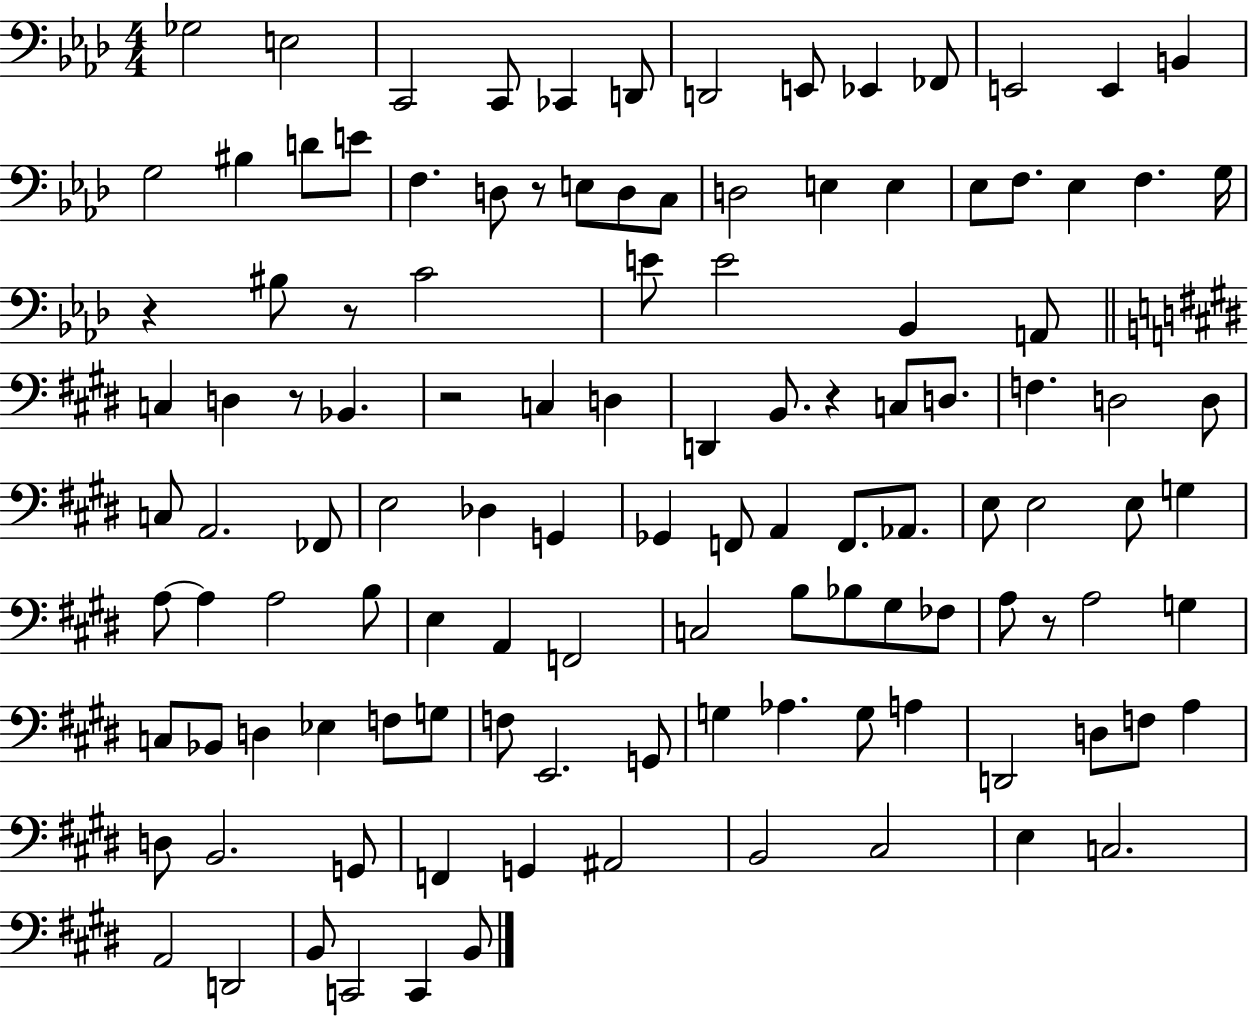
Gb3/h E3/h C2/h C2/e Cb2/q D2/e D2/h E2/e Eb2/q Fb2/e E2/h E2/q B2/q G3/h B#3/q D4/e E4/e F3/q. D3/e R/e E3/e D3/e C3/e D3/h E3/q E3/q Eb3/e F3/e. Eb3/q F3/q. G3/s R/q B#3/e R/e C4/h E4/e E4/h Bb2/q A2/e C3/q D3/q R/e Bb2/q. R/h C3/q D3/q D2/q B2/e. R/q C3/e D3/e. F3/q. D3/h D3/e C3/e A2/h. Fb2/e E3/h Db3/q G2/q Gb2/q F2/e A2/q F2/e. Ab2/e. E3/e E3/h E3/e G3/q A3/e A3/q A3/h B3/e E3/q A2/q F2/h C3/h B3/e Bb3/e G#3/e Fb3/e A3/e R/e A3/h G3/q C3/e Bb2/e D3/q Eb3/q F3/e G3/e F3/e E2/h. G2/e G3/q Ab3/q. G3/e A3/q D2/h D3/e F3/e A3/q D3/e B2/h. G2/e F2/q G2/q A#2/h B2/h C#3/h E3/q C3/h. A2/h D2/h B2/e C2/h C2/q B2/e